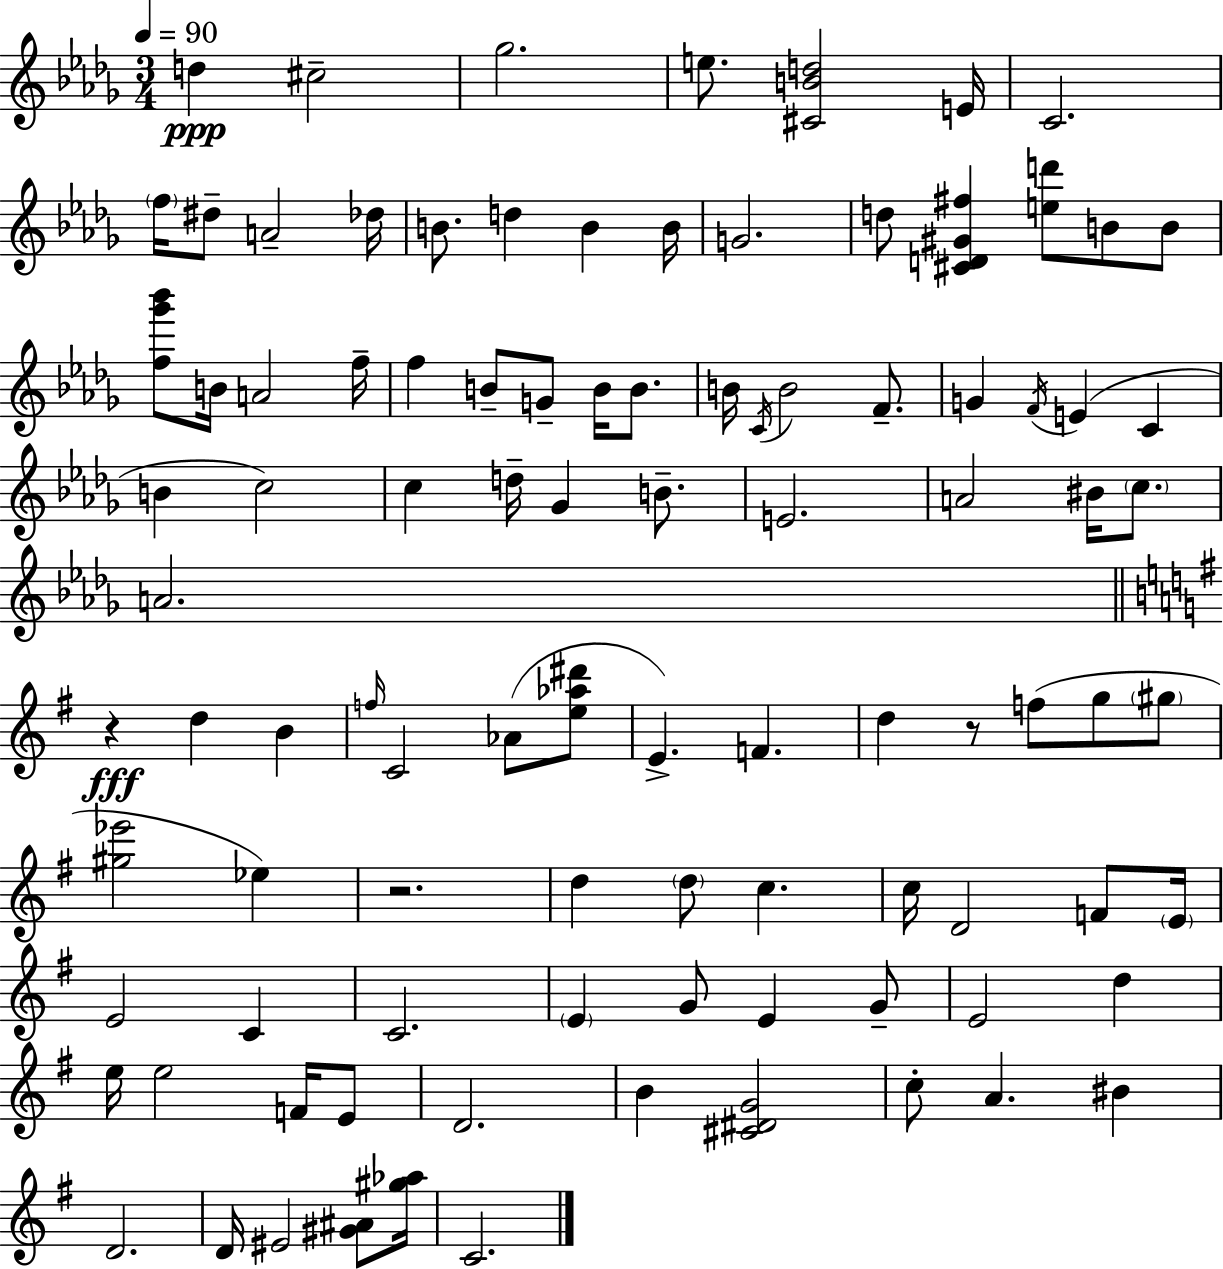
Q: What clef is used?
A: treble